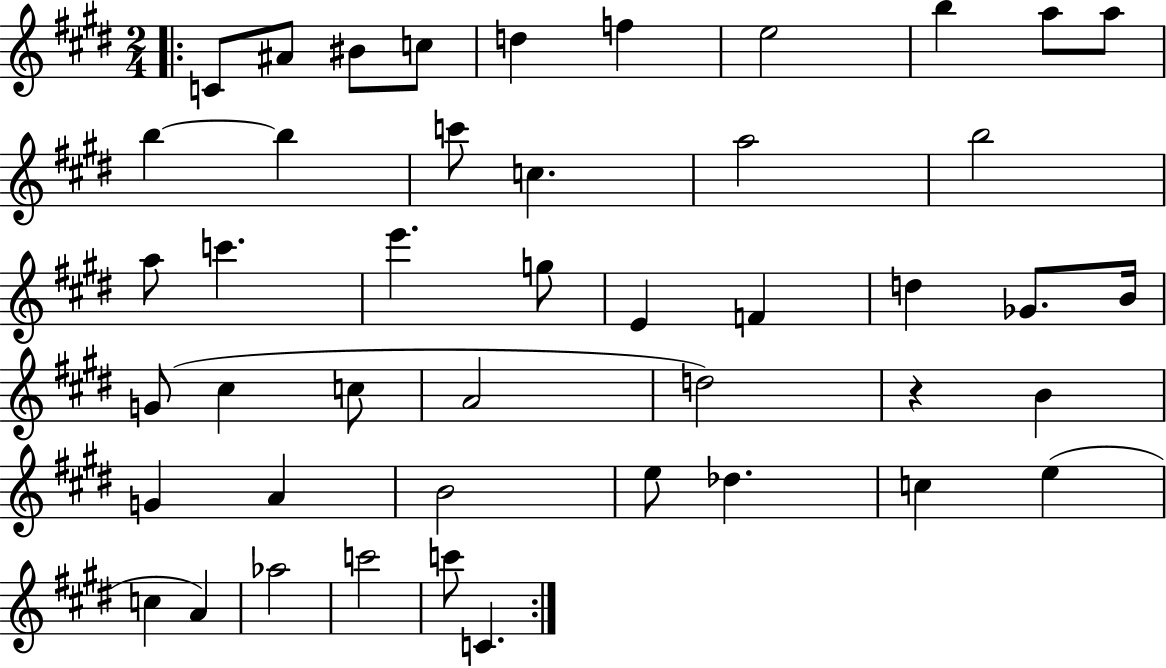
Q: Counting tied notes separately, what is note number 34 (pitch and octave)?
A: B4